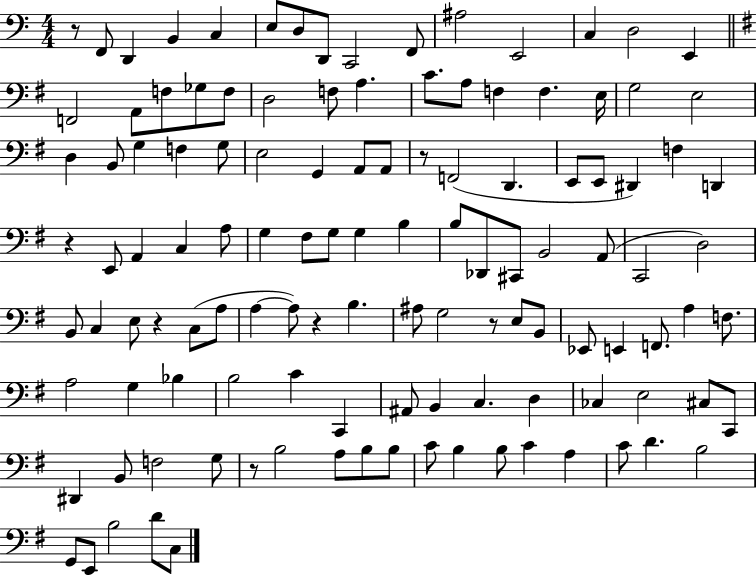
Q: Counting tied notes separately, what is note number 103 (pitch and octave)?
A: B3